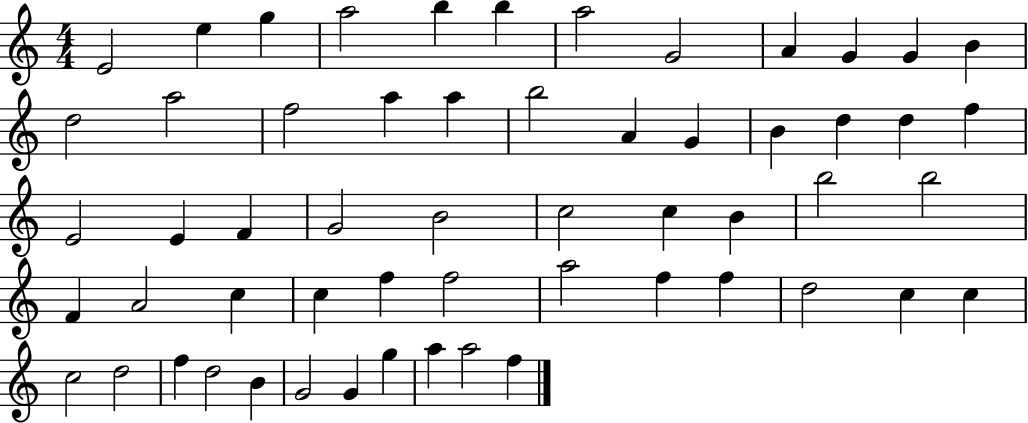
{
  \clef treble
  \numericTimeSignature
  \time 4/4
  \key c \major
  e'2 e''4 g''4 | a''2 b''4 b''4 | a''2 g'2 | a'4 g'4 g'4 b'4 | \break d''2 a''2 | f''2 a''4 a''4 | b''2 a'4 g'4 | b'4 d''4 d''4 f''4 | \break e'2 e'4 f'4 | g'2 b'2 | c''2 c''4 b'4 | b''2 b''2 | \break f'4 a'2 c''4 | c''4 f''4 f''2 | a''2 f''4 f''4 | d''2 c''4 c''4 | \break c''2 d''2 | f''4 d''2 b'4 | g'2 g'4 g''4 | a''4 a''2 f''4 | \break \bar "|."
}